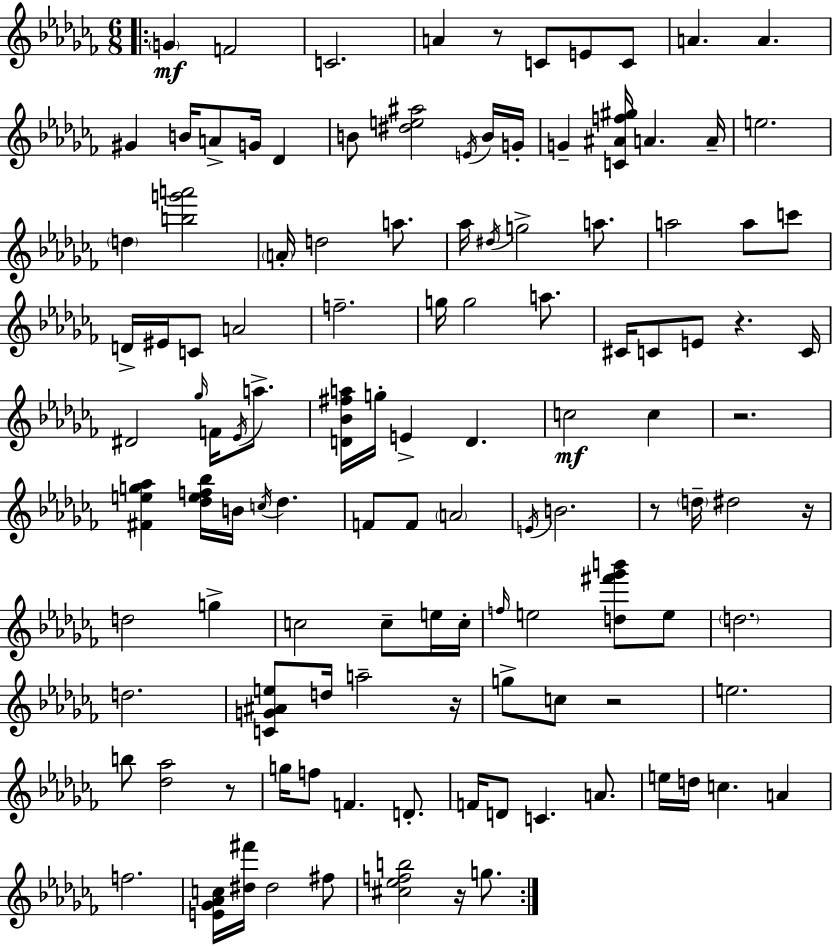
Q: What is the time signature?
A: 6/8